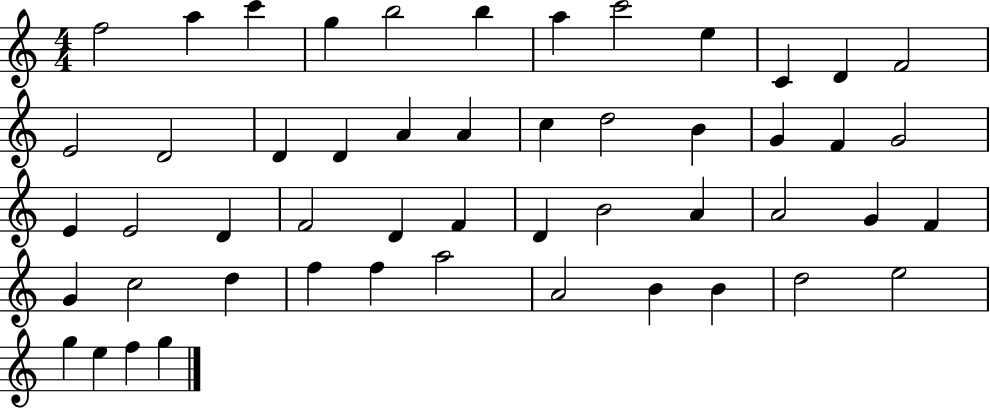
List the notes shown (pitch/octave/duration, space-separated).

F5/h A5/q C6/q G5/q B5/h B5/q A5/q C6/h E5/q C4/q D4/q F4/h E4/h D4/h D4/q D4/q A4/q A4/q C5/q D5/h B4/q G4/q F4/q G4/h E4/q E4/h D4/q F4/h D4/q F4/q D4/q B4/h A4/q A4/h G4/q F4/q G4/q C5/h D5/q F5/q F5/q A5/h A4/h B4/q B4/q D5/h E5/h G5/q E5/q F5/q G5/q